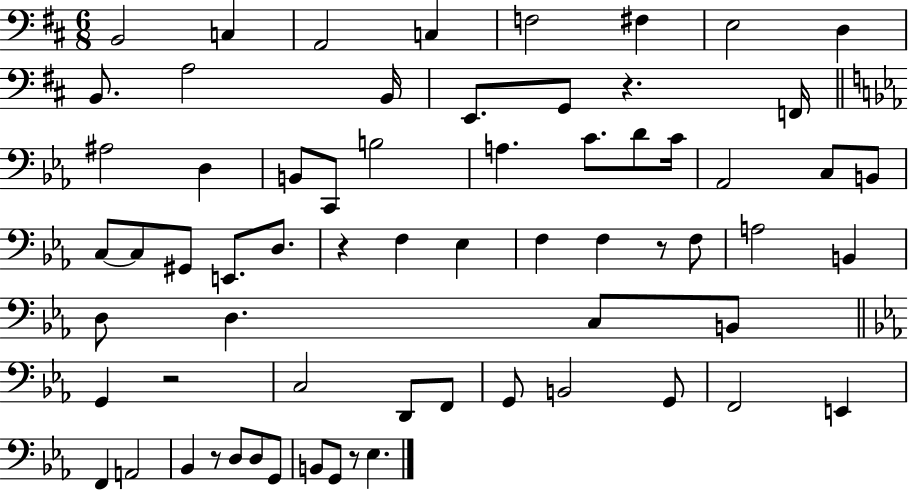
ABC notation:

X:1
T:
M:6/8
L:1/8
K:D clef=bass
B,,4 =C,2 | A,,4 =C,2 | =F,4 ^F,2 | E,4 D,2 |
B,,3/2 A,4 B,,/2 | E,,3/2 G,, z3 =F,,/2 ||
K:Eb clef=bass
^A,4 D,2 | =B,, C,, =B,4 | =A,3 C3/2 D C/2 | A,,4 C, =B,, |
C,- C, ^G,, =E,,3/2 D,3/2 | z2 F,2 E,2 | F,2 F,2 z F, | =A,4 =B,,2 |
D, D,3 C, =B,, ||
K:Eb clef=bass
G,,2 z4 | C,4 D,, F,, | G,, =B,,4 G,, | F,,4 =E,,2 |
F,,2 =A,,4 | B,,2 z D, D, G,, | =B,, G,, z E,3 |]